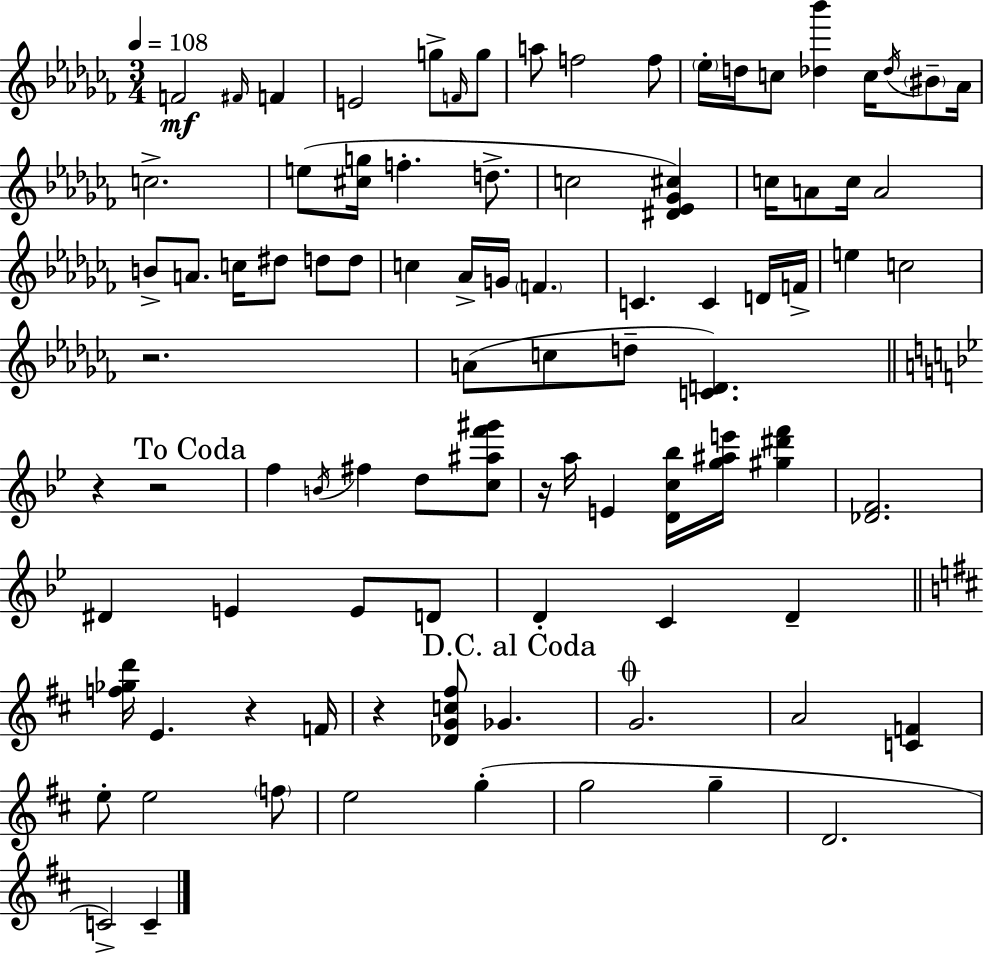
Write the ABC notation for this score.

X:1
T:
M:3/4
L:1/8
Q:1/4=108
K:Abm
!mf!=F4 {^F/2} =F2 | =E4 !accent!=g {=F/2} =g | =a =f4 =f | .e/2 =d/2 =c [_db']2 =c/2 {/_d/2} !tenuto!^B A/2 |
!accent!=c6 | (=e [^c=g]/2 .=f3 !accent!=d3/2 | =c4 [^DEG^c]2) | =c/2 =A =c/2 =A4 |
!accent!=B =A3/2 =c/2 ^d =d =d | =c2 !accent!A/2 =G/2 =F3 | =C3 =C2 =D/2 !accent!=F/2 | =e2 =c4 |
z6 | (=A =c !tenuto!=d [=C=D]3) ||
K:Gm
z2 z4 "^To Coda"| f2 {/=B/2} ^f2 d [c^a=f'^g'] | z/2 a/2 =E2 [Dcb]/2 [g^a=e']/2 [^g^d'f']2 | [_DF]6 |
^D2 =E2 =E =D | .D2 C2 !tenuto!D2 ||
K:Bm
[=f_gd']/2 E3 z2 =F/2 | z2 [_DG=cf] _G3 "^D.C. al Coda"| !coda!G6 | A4 [=C=F]2 |
.e e4 =f | e4 (.g2 | g4 !tenuto!g2 | D6 |
!accent!=C4) !tenuto!=C2 |]